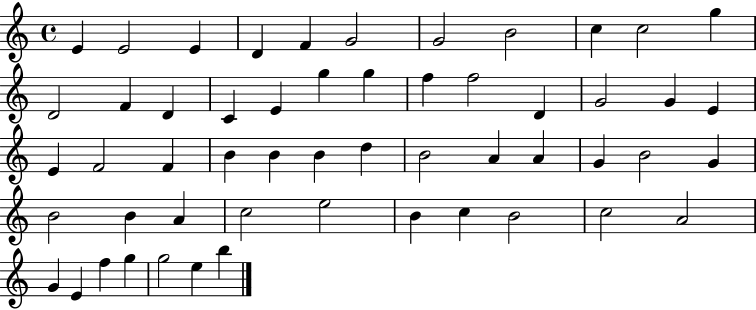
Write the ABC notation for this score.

X:1
T:
M:C
L:1/8
K:C
E2 E4 E2 | D2 F2 G4 | G4 B4 | c2 c4 g2 |
D4 F2 D2 | C2 E2 g2 g2 | f2 f4 D2 | G4 G2 E2 |
E2 F4 F2 | B2 B2 B2 d2 | B4 A2 A2 | G2 B4 G2 |
B4 B2 A2 | c4 e4 | B2 c2 B4 | c4 A4 |
G2 E2 f2 g2 | g4 e2 b2 |]